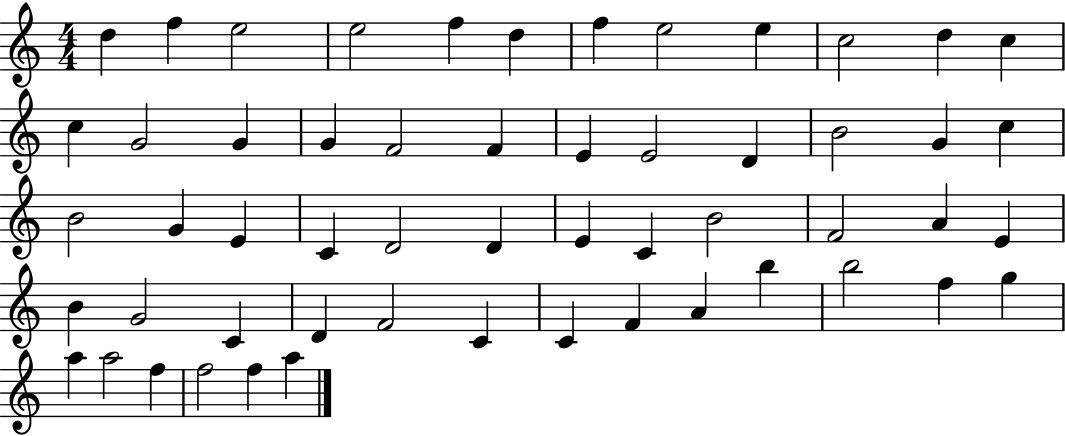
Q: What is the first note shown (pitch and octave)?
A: D5